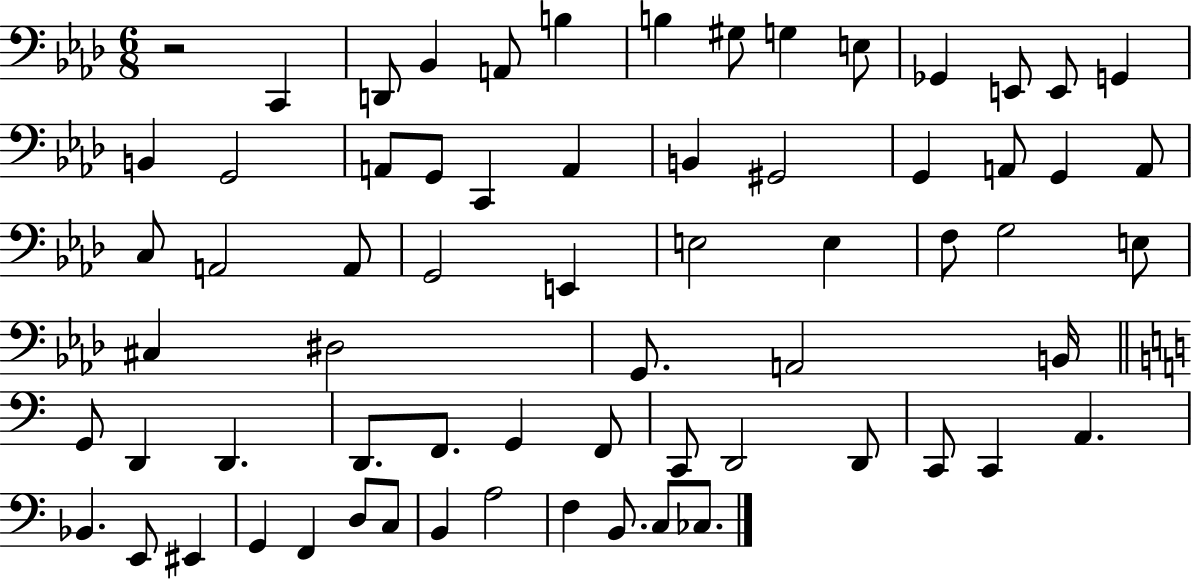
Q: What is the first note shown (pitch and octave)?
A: C2